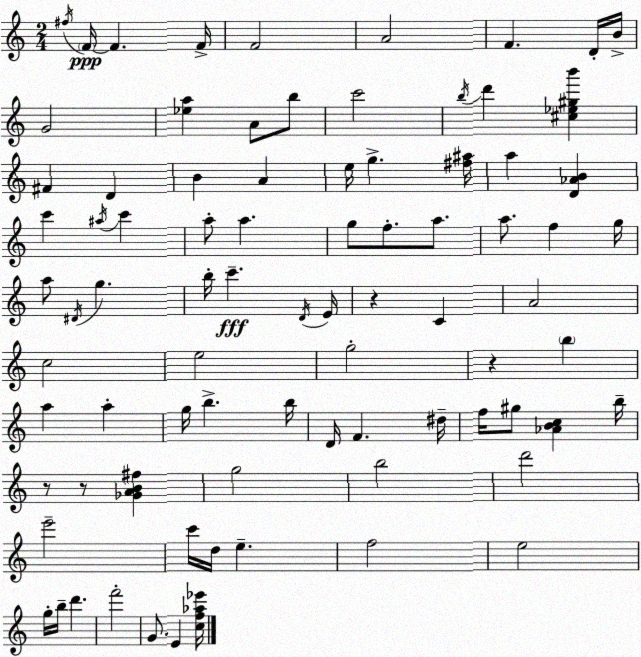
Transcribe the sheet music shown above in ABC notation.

X:1
T:
M:2/4
L:1/8
K:C
{/^f/2} !ppp!=F/2- =F3 !accent!=F/2 | F4 | A4 | F3 .D/2 !accent!B/2 |
G4 | [_ea]2 A b | c'4 | {/b/2} d'2 [^c_e^gb']2 |
^F2 D2 | B2 A2 | e/2 !accent!g3 [^f^a]/2 | a2 [D_AB]2 |
c'2 {/^a/2} c'2 | .a a3 | g .f3/2 a3/2 | a3/2 f2 g/2 |
a {/^D/2} g3 | .b/2 !fff!!tenuto!c'3 {/D/2} E/2 | z2 C2 | A4 |
c4 | e4 | .g4 | z2 b2 |
a2 .a2 | g/2 !accent!b3 b/2 | D/2 F3 !tenuto!^d/2 | f/2 ^g [_ABc]2 !tenuto!b/2 |
z z [_GAB^f]2 | g4 | b4 | d'4 |
!tenuto!e'4 | c'/2 d/2 !tenuto!e3 | f4 | e4 |
.g/2 !tenuto!b/2 d'3 | .f'4 | G3/2 E2 [cf_a_e']/2 |]